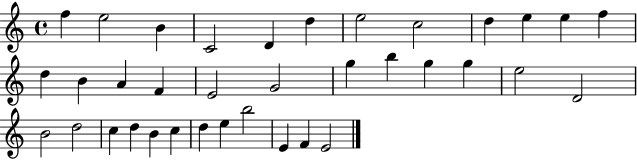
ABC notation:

X:1
T:
M:C
L:1/8
K:C
f2 e4 B2 | C4 D2 d2 | e4 c4 | d2 e2 e2 f2 |
d2 B2 A2 F2 | E4 G4 | g2 b2 g2 g2 | e4 D4 |
B4 d4 | c2 d2 B2 c2 | d2 e2 b4 | E2 F2 E4 |]